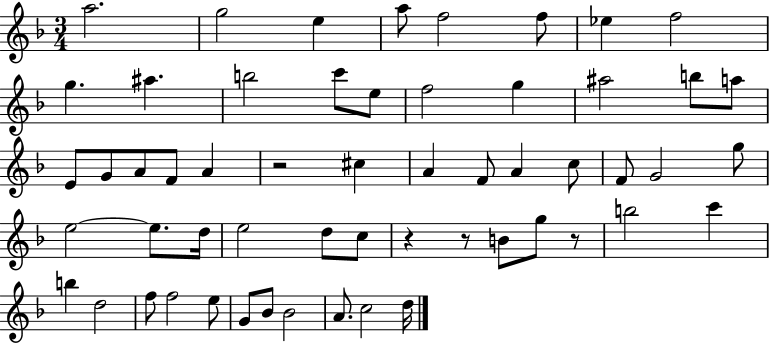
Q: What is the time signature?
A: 3/4